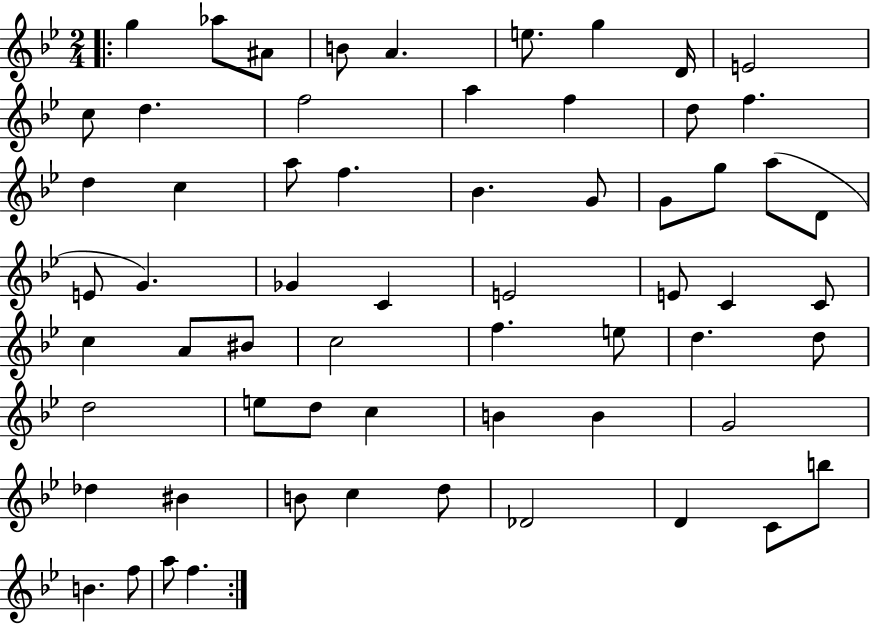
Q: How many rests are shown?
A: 0